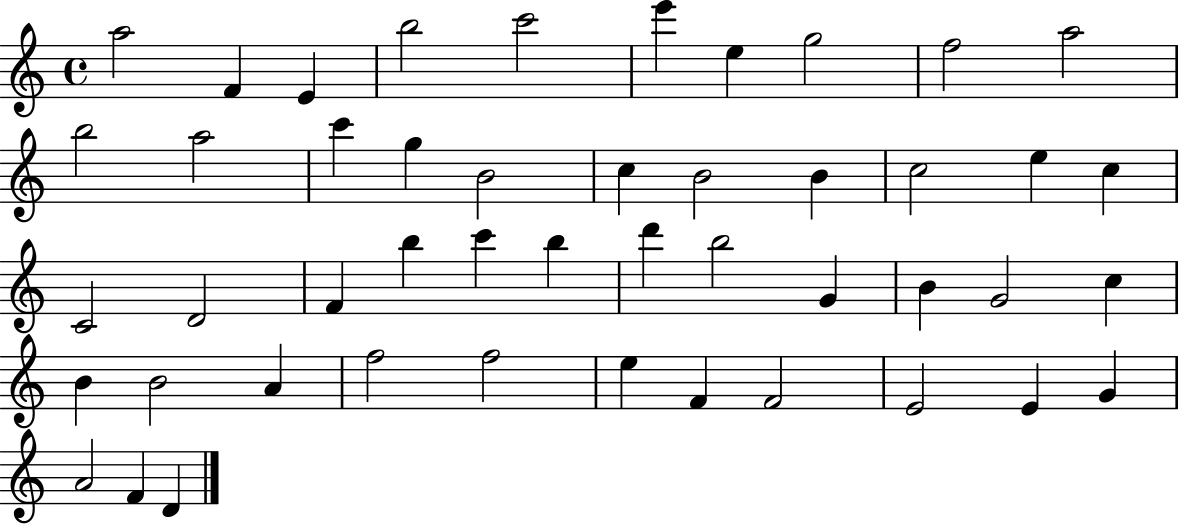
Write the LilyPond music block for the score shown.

{
  \clef treble
  \time 4/4
  \defaultTimeSignature
  \key c \major
  a''2 f'4 e'4 | b''2 c'''2 | e'''4 e''4 g''2 | f''2 a''2 | \break b''2 a''2 | c'''4 g''4 b'2 | c''4 b'2 b'4 | c''2 e''4 c''4 | \break c'2 d'2 | f'4 b''4 c'''4 b''4 | d'''4 b''2 g'4 | b'4 g'2 c''4 | \break b'4 b'2 a'4 | f''2 f''2 | e''4 f'4 f'2 | e'2 e'4 g'4 | \break a'2 f'4 d'4 | \bar "|."
}